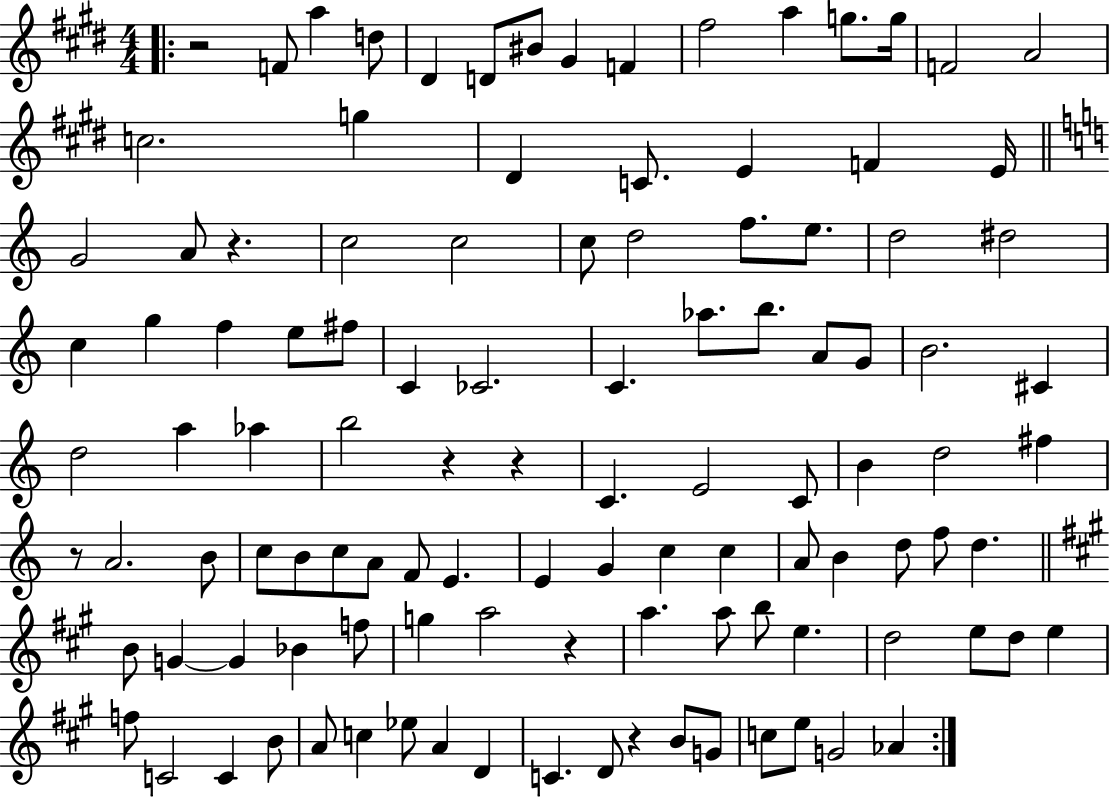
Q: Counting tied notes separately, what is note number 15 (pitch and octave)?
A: C5